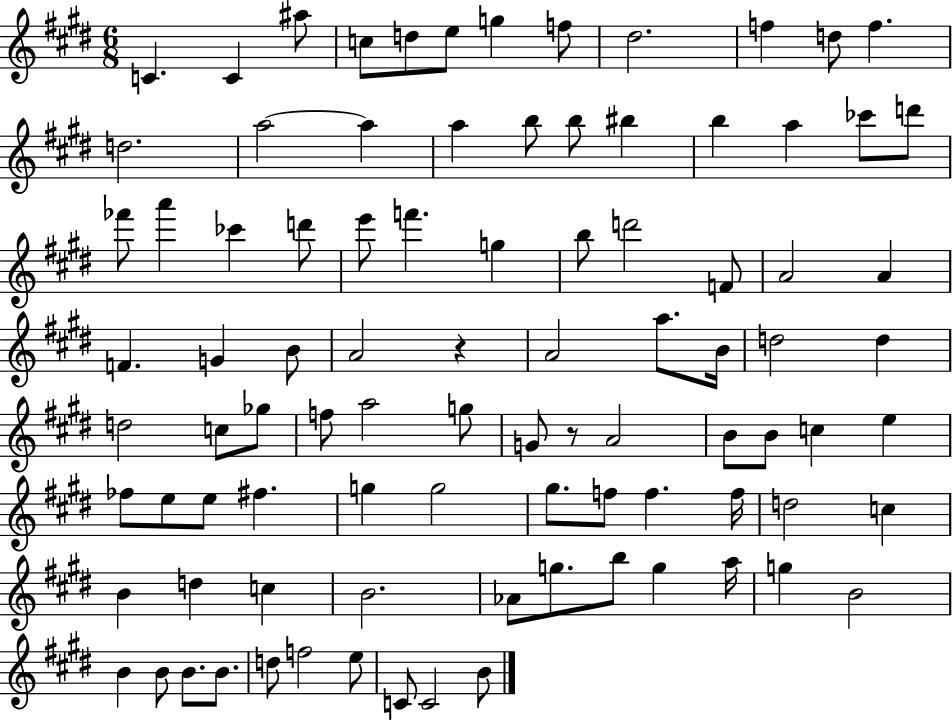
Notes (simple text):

C4/q. C4/q A#5/e C5/e D5/e E5/e G5/q F5/e D#5/h. F5/q D5/e F5/q. D5/h. A5/h A5/q A5/q B5/e B5/e B#5/q B5/q A5/q Cb6/e D6/e Fb6/e A6/q Cb6/q D6/e E6/e F6/q. G5/q B5/e D6/h F4/e A4/h A4/q F4/q. G4/q B4/e A4/h R/q A4/h A5/e. B4/s D5/h D5/q D5/h C5/e Gb5/e F5/e A5/h G5/e G4/e R/e A4/h B4/e B4/e C5/q E5/q Fb5/e E5/e E5/e F#5/q. G5/q G5/h G#5/e. F5/e F5/q. F5/s D5/h C5/q B4/q D5/q C5/q B4/h. Ab4/e G5/e. B5/e G5/q A5/s G5/q B4/h B4/q B4/e B4/e. B4/e. D5/e F5/h E5/e C4/e C4/h B4/e